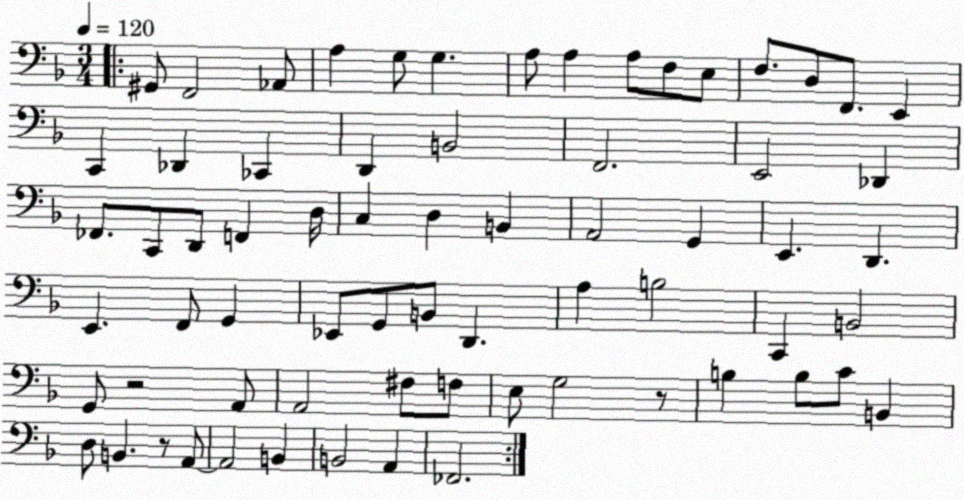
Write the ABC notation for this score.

X:1
T:
M:3/4
L:1/8
Q:1/4=120
K:F clef=bass
|: ^G,, F,,4 _A,, | A,2 G, G,3 | A, A,2 A, F, E, | F,3/2 D, F,,3/2 E,,2 |
C,,2 _D,,2 _C,,2 | D,,2 =B,,4 | F,,6 | E,,4 _D,,2 |
_F,,3/2 C,, D,, =F,,2 D,/2 | C,2 D,2 =B,,2 | A,,4 G,,2 | E,,3 D,,3 |
E,,3 F,, G,,2 | _E,, G,, =B,, D,,3 | A,2 =B,4 | C,,2 =B,,4 |
G,, z4 A,, | A,,4 ^F, =F, | E, G,4 z | =B,2 =B, C =B,,2 |
D, =B,,3 z A,,- | A,,4 =B,,2 | =B,,4 A,,2 | _F,,6 :|